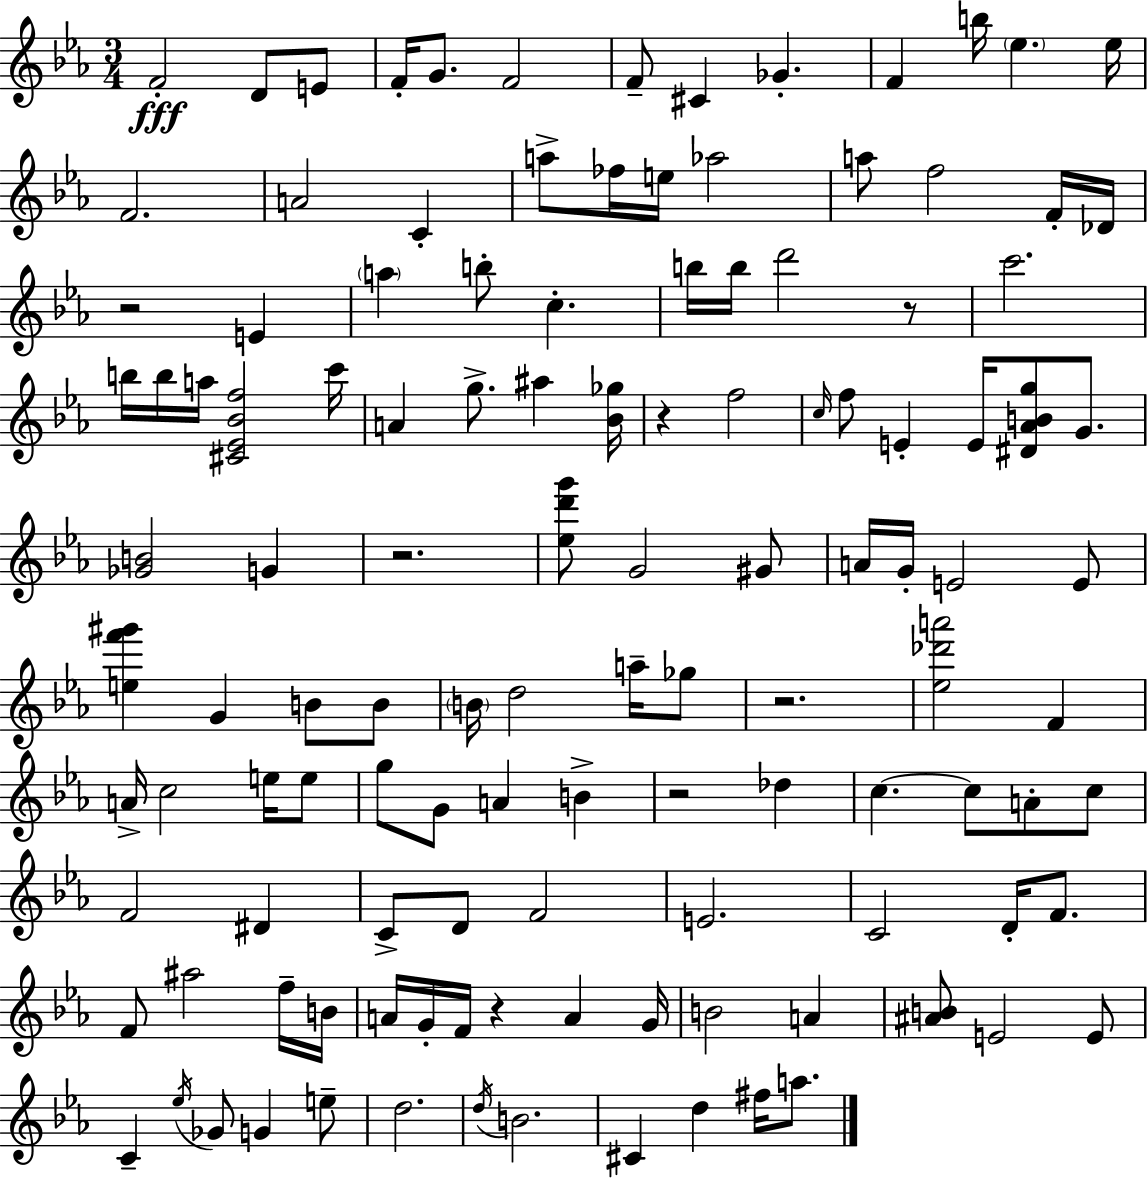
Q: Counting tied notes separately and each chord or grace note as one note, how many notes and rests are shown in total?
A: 122